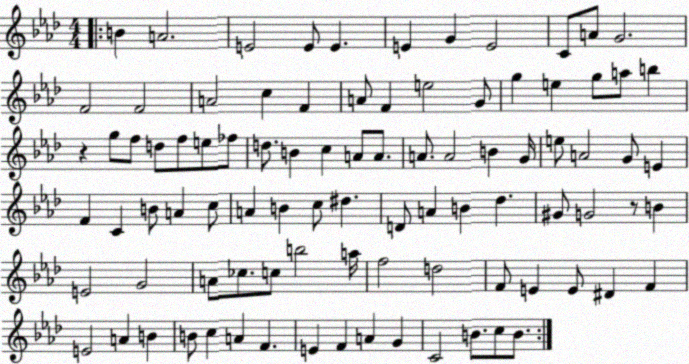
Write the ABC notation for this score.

X:1
T:
M:4/4
L:1/8
K:Ab
|: =B2 =A6 | =E4 =E =E3 | =E2 G2 =E4 | C =A G6 |
F4 F4 | =A4 c2 F2 | =A F2 =e4 G | g2 =e2 g =a =b2 |
z2 g f =d f =e _f | =d3/2 =B2 c2 =A =A3/2 | =A3/2 =A4 =B2 G/2 | =e =A4 G =E2 |
F2 C2 =B =A2 c | =A2 =B2 c ^d3 | =D =A2 =B2 _d3 | ^G =G4 z =B2 |
=E4 G4 | =A _c3/2 =c =b4 =a/2 | f4 =d4 | F =E2 =E ^D2 F2 |
=E4 =A2 =B2 | =B c2 =A2 F3 | =E2 F2 =A2 G2 | C4 =B3/2 c =B3/2 :|